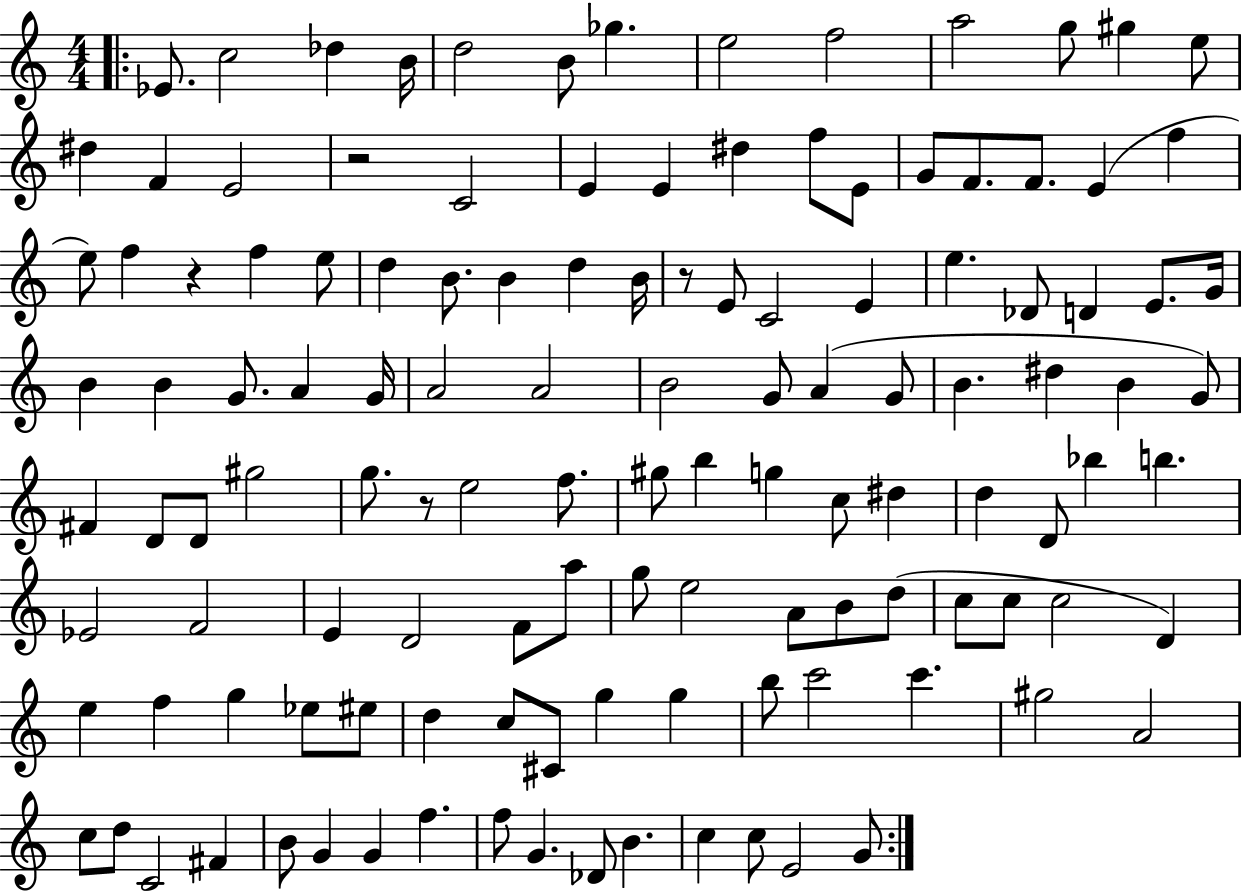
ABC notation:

X:1
T:
M:4/4
L:1/8
K:C
|: _E3/2 c4 _d2 B/2 | d4 B _g3 | e4 f4 | a4 g ^g2 e |
^d2 F2 E4 | z4 C4 | E2 E2 ^d2 f E | G F3/2 F3/2 (E2 f2 |
e) f2 z2 f2 e | d2 B3/2 B2 d2 B/2 | z E C4 E2 | e3 _D =D2 E3/2 G/2 |
B2 B2 G3/2 A2 G/2 | A4 A4 | B4 G (A2 G | B3 ^d2 B2 G) |
^F2 D D ^g4 | g3/2 z e4 f3/2 | ^g b2 =g2 c ^d2 | d2 D _b2 =b3 |
_E4 F4 | E2 D4 F a | g e4 A B (d | c c c4 D2) |
e2 f2 g2 _e ^e | d2 c ^C g2 g2 | b c'4 c'3 | ^g4 A4 |
c d C4 ^F2 | B G2 G2 f3 | f G3 _D B3 | c2 c E4 G :|